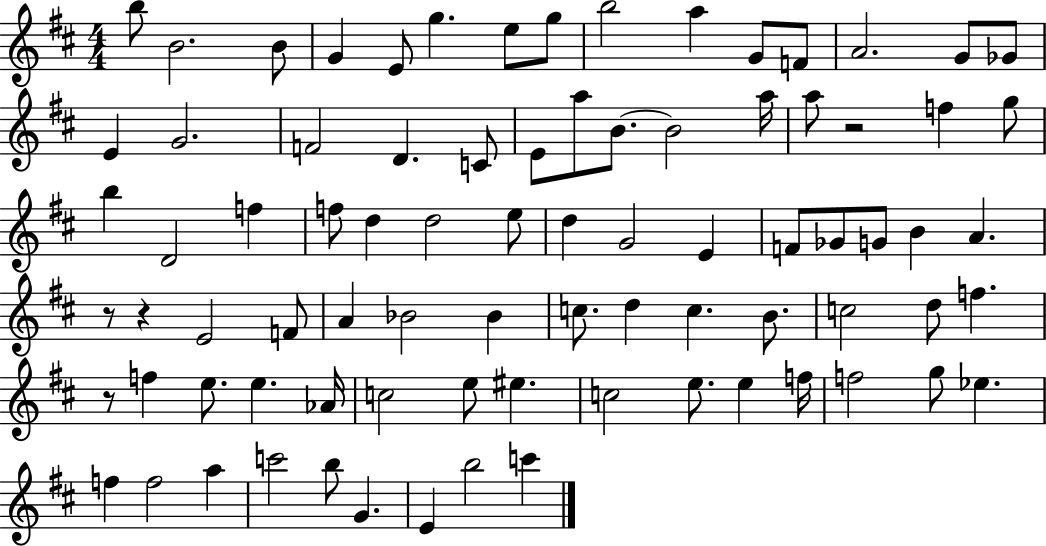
{
  \clef treble
  \numericTimeSignature
  \time 4/4
  \key d \major
  b''8 b'2. b'8 | g'4 e'8 g''4. e''8 g''8 | b''2 a''4 g'8 f'8 | a'2. g'8 ges'8 | \break e'4 g'2. | f'2 d'4. c'8 | e'8 a''8 b'8.~ b'2 a''16 | a''8 r2 f''4 g''8 | \break b''4 d'2 f''4 | f''8 d''4 d''2 e''8 | d''4 g'2 e'4 | f'8 ges'8 g'8 b'4 a'4. | \break r8 r4 e'2 f'8 | a'4 bes'2 bes'4 | c''8. d''4 c''4. b'8. | c''2 d''8 f''4. | \break r8 f''4 e''8. e''4. aes'16 | c''2 e''8 eis''4. | c''2 e''8. e''4 f''16 | f''2 g''8 ees''4. | \break f''4 f''2 a''4 | c'''2 b''8 g'4. | e'4 b''2 c'''4 | \bar "|."
}